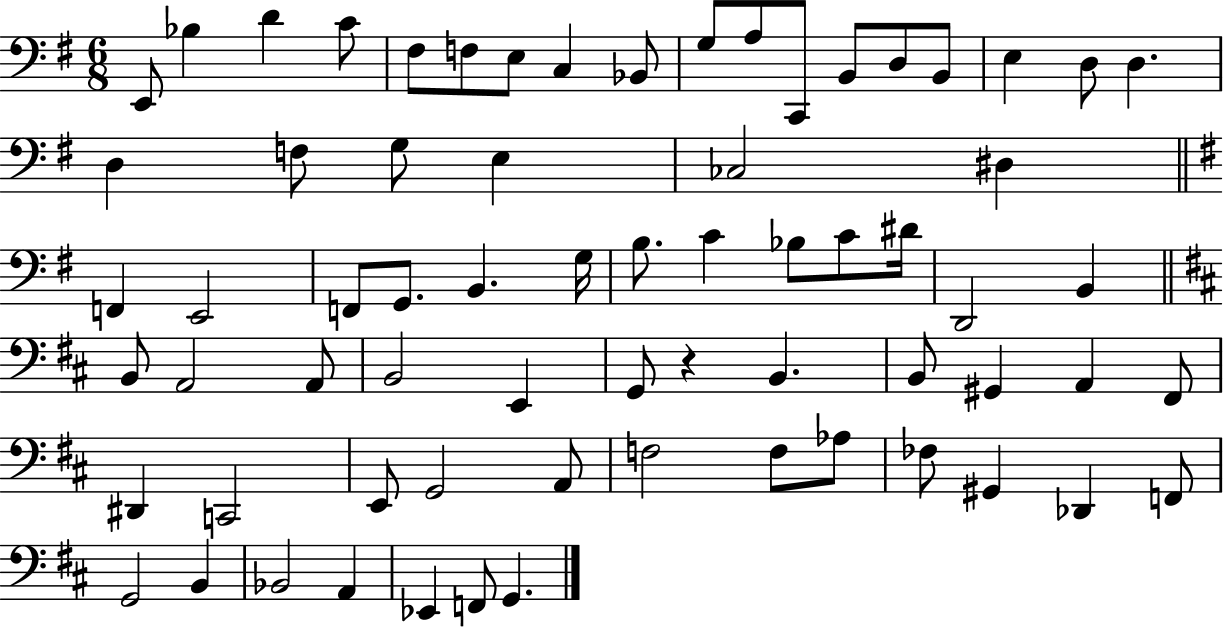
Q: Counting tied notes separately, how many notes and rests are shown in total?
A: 68